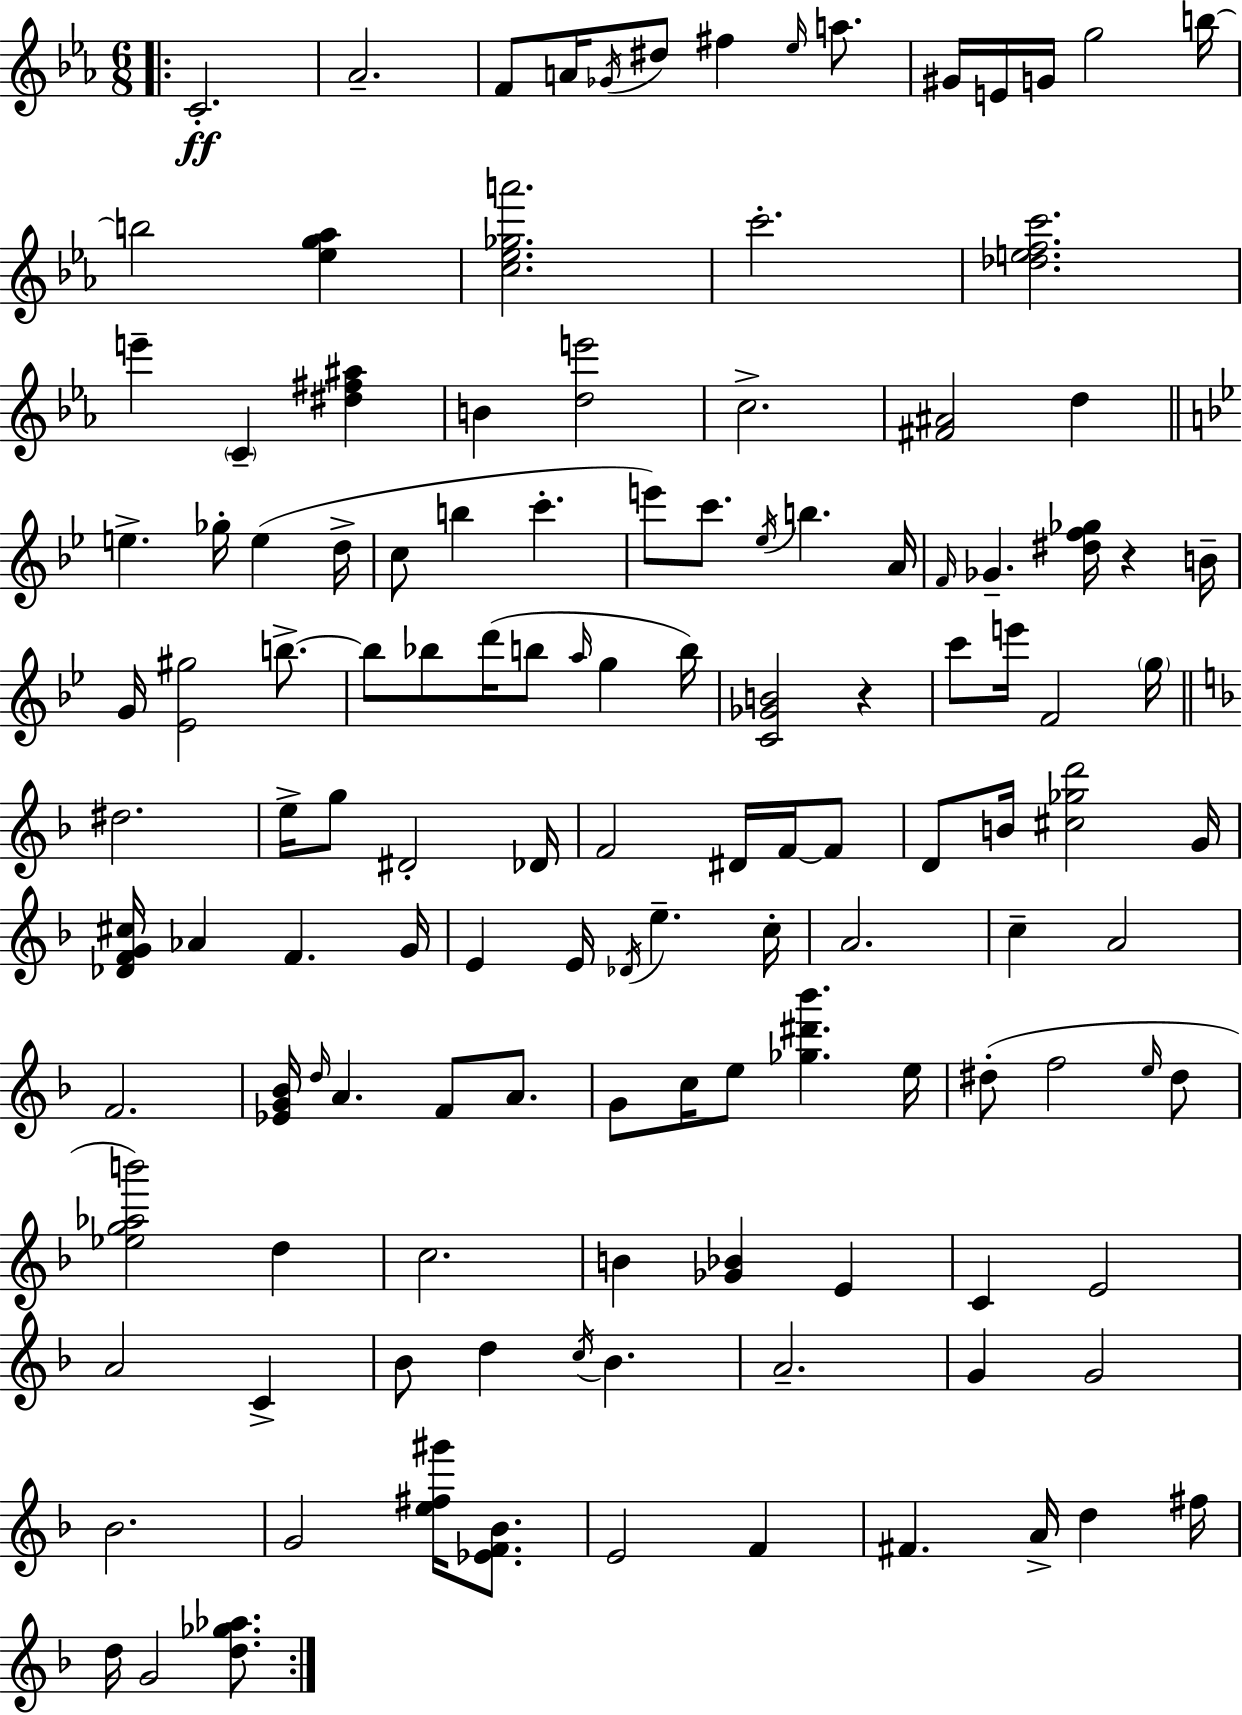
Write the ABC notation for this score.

X:1
T:
M:6/8
L:1/8
K:Eb
|: !ff!.C6 | !tenuto!A6 | F =A/2 {/_G/2} ^d ^f2 {e/2} =a3/2 | ^G/2 =E/2 =G/2 =g4 =b/2- |
=b4 [ega]2 | [ce_g=a']6 | .c'6 | [_d=efc']6 |
!tenuto!=e'2 !tenuto!C2 [^d^f^a]2 | =B2 [d=e']4 | !accent!c6 | [^F^A]4 d2 ||
K:Bb
!accent!=e3 ._g/2 (=e2 !accent!d/2 | c =b2 .c'3 | =e') c'3/2 {/_e/2} =b3 A/2 | {F/2} !tenuto!_G3 [^df_g]/2 z2 !tenuto!=B/2 |
G/2 [E^g]4 !accent!=b3/2- | =b _b (d'/2 =b {a/2} g2 =b/2) | [C_G=B]4 z2 | c' =e'/2 F4 g/2 ||
K:Dm
^d6 | !accent!e/2 g .^D4 _D/2 | F4 ^D/2 F/2- F | D =B/2 [^c_gd']4 =G/2 |
[_DFG^c]/2 _A2 F3 G/2 | E2 E/2 {/_D/2} !tenuto!e3 .c/2 | A6 | !tenuto!c2 A4 |
F6 | [_EGB]/2 {d/2} A3 F A3/2 | G c/2 e [_g^d'b']3 e/2 | (.^d f4 {e/2} ^d |
[_eg_a=b']4) d2 | c6 | =B2 [_G_B]2 E2 | C2 E4 |
A4 !accent!C2 | B d2 {/c/2} B3 | !tenuto!A6 | G2 G4 |
B6 | G4 [e^f^g']/2 [_E=FB]3/2 | E4 F2 | ^F3 !accent!A/2 d2 ^f/2 |
d/2 G4 [d_g_a]3/2 :|